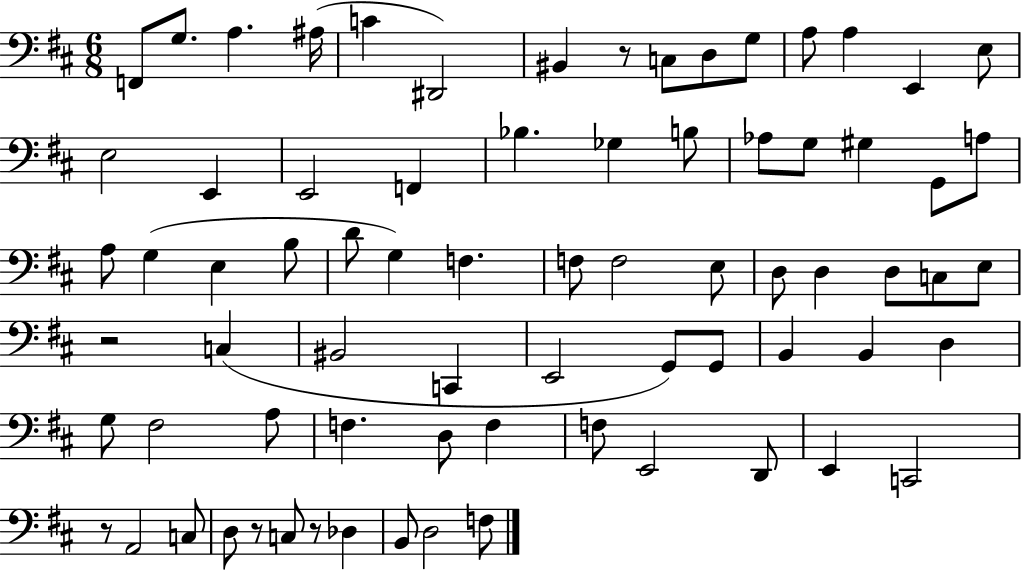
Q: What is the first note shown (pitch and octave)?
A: F2